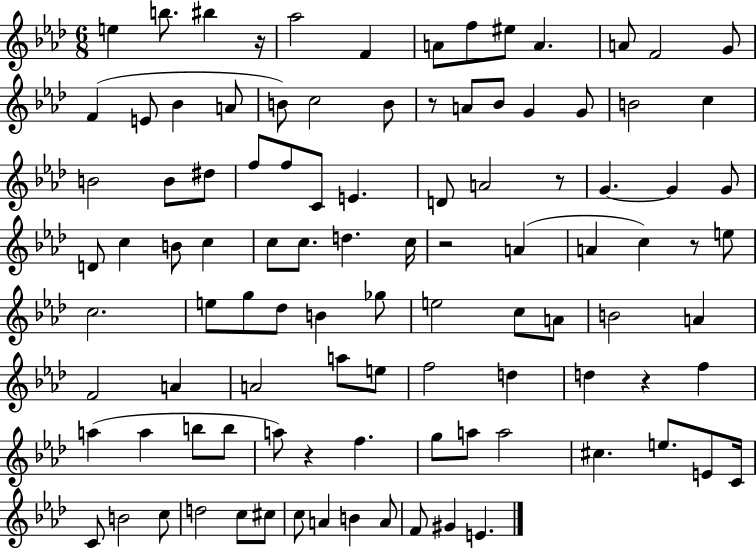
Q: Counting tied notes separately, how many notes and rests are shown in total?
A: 102